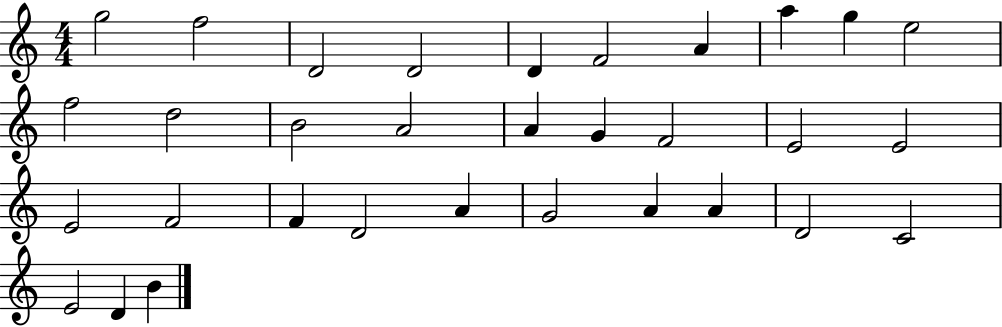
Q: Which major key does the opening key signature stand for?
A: C major